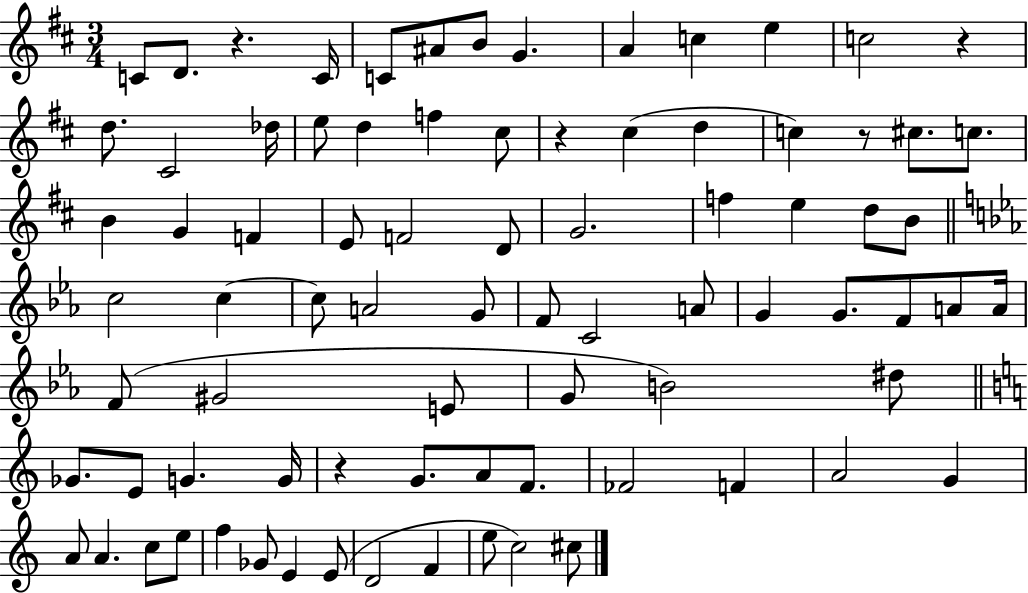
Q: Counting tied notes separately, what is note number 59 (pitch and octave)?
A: A4